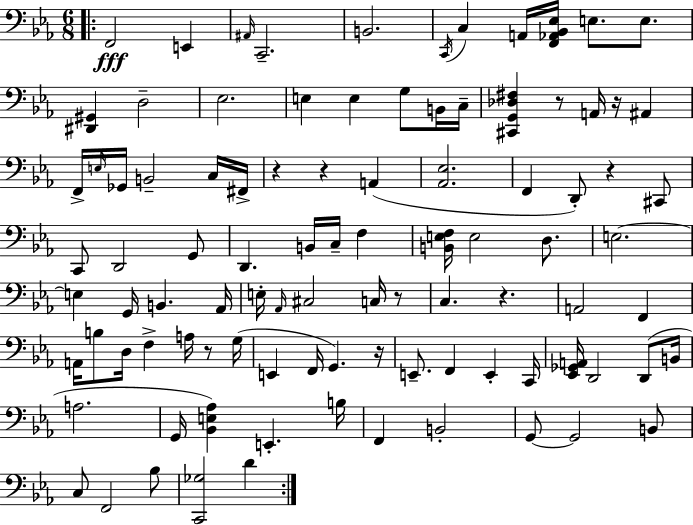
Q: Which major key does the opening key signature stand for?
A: Eb major